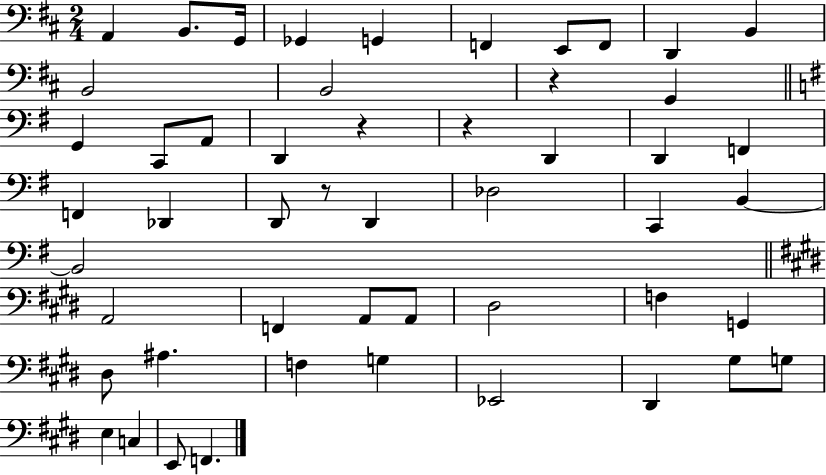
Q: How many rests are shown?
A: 4